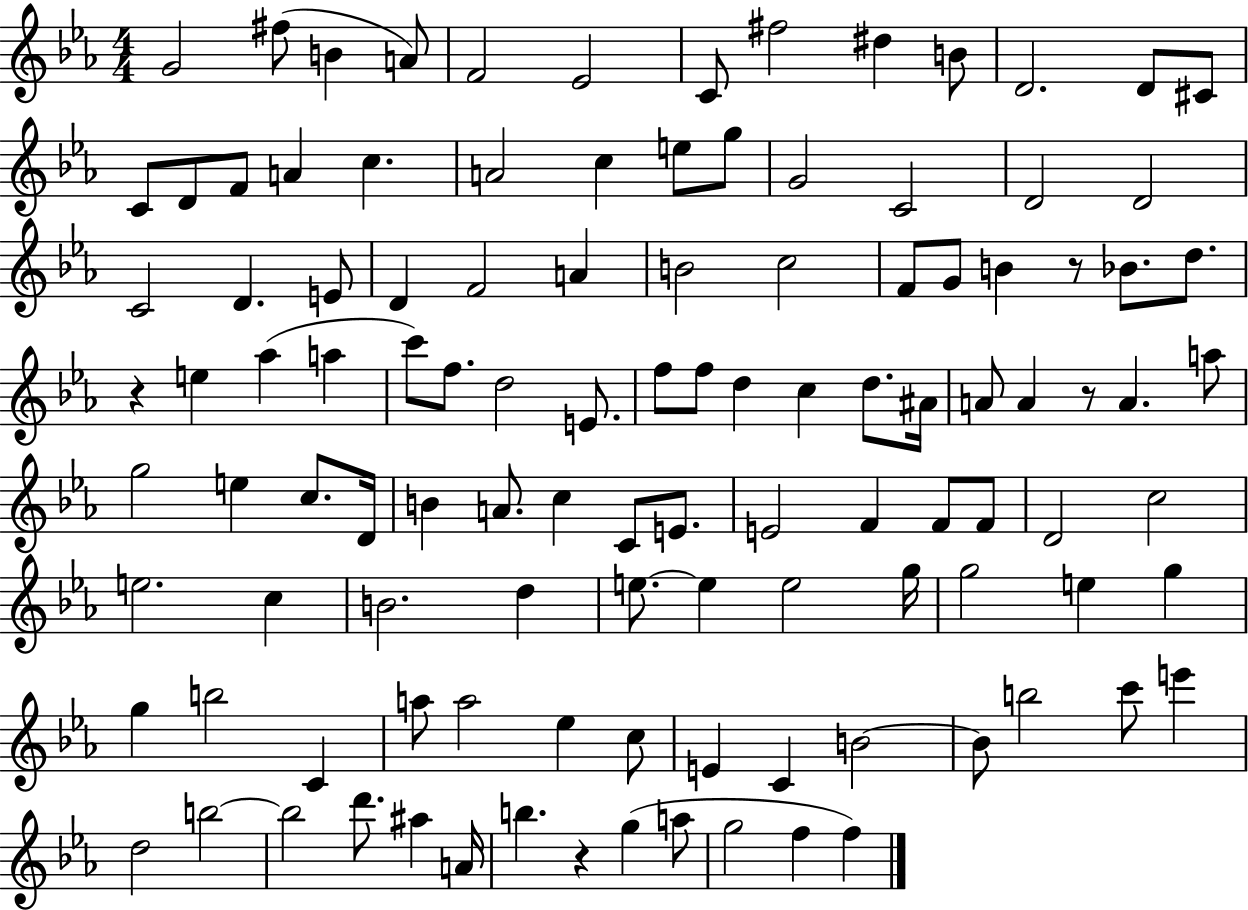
{
  \clef treble
  \numericTimeSignature
  \time 4/4
  \key ees \major
  g'2 fis''8( b'4 a'8) | f'2 ees'2 | c'8 fis''2 dis''4 b'8 | d'2. d'8 cis'8 | \break c'8 d'8 f'8 a'4 c''4. | a'2 c''4 e''8 g''8 | g'2 c'2 | d'2 d'2 | \break c'2 d'4. e'8 | d'4 f'2 a'4 | b'2 c''2 | f'8 g'8 b'4 r8 bes'8. d''8. | \break r4 e''4 aes''4( a''4 | c'''8) f''8. d''2 e'8. | f''8 f''8 d''4 c''4 d''8. ais'16 | a'8 a'4 r8 a'4. a''8 | \break g''2 e''4 c''8. d'16 | b'4 a'8. c''4 c'8 e'8. | e'2 f'4 f'8 f'8 | d'2 c''2 | \break e''2. c''4 | b'2. d''4 | e''8.~ e''4 e''2 g''16 | g''2 e''4 g''4 | \break g''4 b''2 c'4 | a''8 a''2 ees''4 c''8 | e'4 c'4 b'2~ | b'8 b''2 c'''8 e'''4 | \break d''2 b''2~ | b''2 d'''8. ais''4 a'16 | b''4. r4 g''4( a''8 | g''2 f''4 f''4) | \break \bar "|."
}